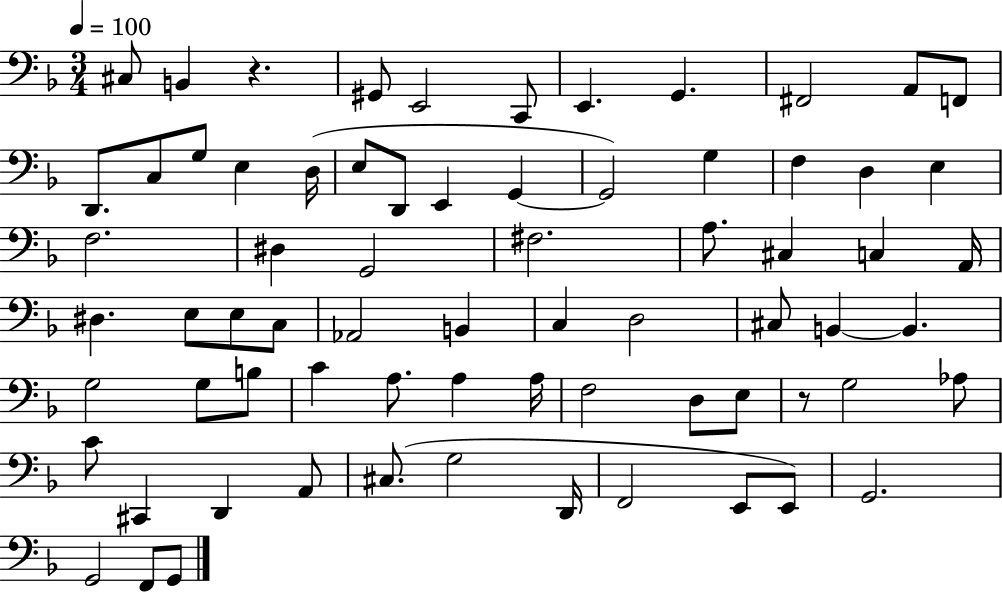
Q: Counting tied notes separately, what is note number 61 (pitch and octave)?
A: G3